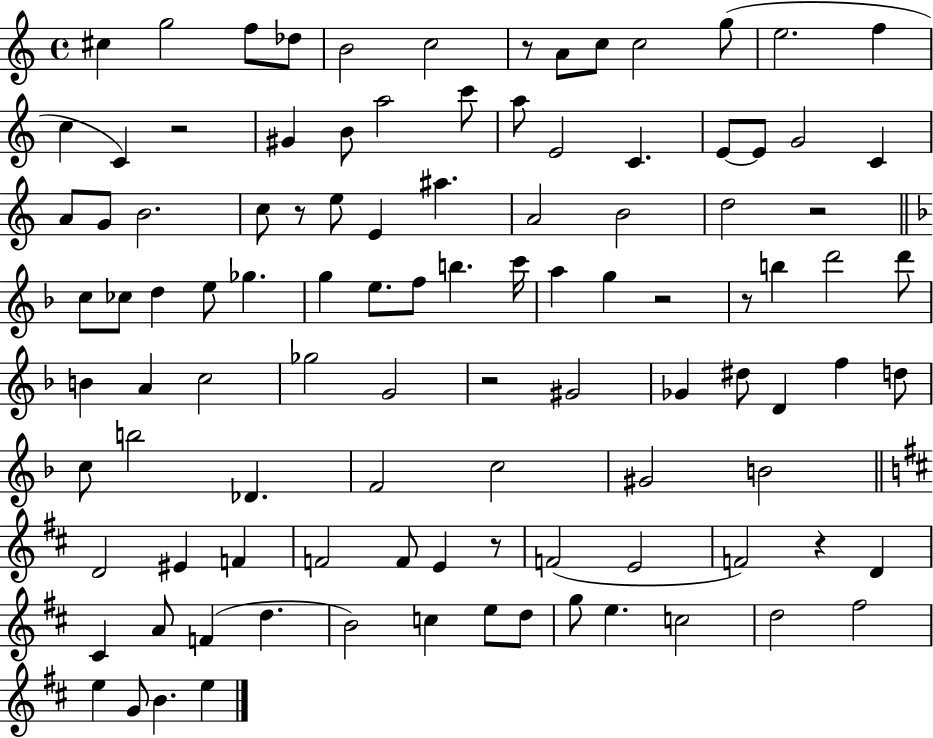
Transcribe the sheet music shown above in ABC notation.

X:1
T:
M:C
L:1/8
K:C
^c2 g4 f _d | B4 c4 | z A c c4 (g | e6 f2 |
c2 C2) z4 | ^G2 B a4 c' | a E4 C3 | E- E G4 C2 |
A G B6 | c z e E2 ^a3 | A4 B4 | d4 z4 ||
K:Dm
c _c d2 e _g3 | g2 e3/2 f =b3 c'/2 | a2 g2 z4 | z =b2 d'4 d' |
=B2 A2 c4 | _g4 =G4 | z4 ^G4 | _G2 ^d =D2 f2 =d |
c =b4 _D3 | F4 c4 | ^G4 =B4 ||
K:D
D4 ^E2 =F2 | =F4 =F E2 z | (=F4 E4 | =F4) z2 D2 |
C2 A (=F2 d3 | B4) =c2 e d | g e3 =c4 | d4 f4 |
e2 G B3 e2 |]